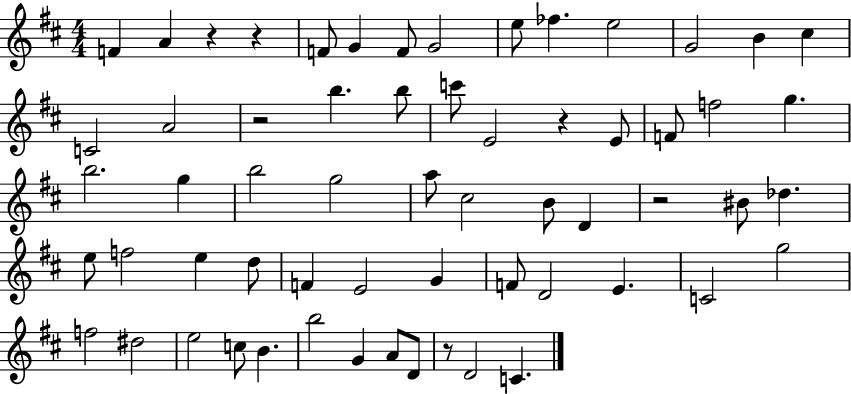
F4/q A4/q R/q R/q F4/e G4/q F4/e G4/h E5/e Fb5/q. E5/h G4/h B4/q C#5/q C4/h A4/h R/h B5/q. B5/e C6/e E4/h R/q E4/e F4/e F5/h G5/q. B5/h. G5/q B5/h G5/h A5/e C#5/h B4/e D4/q R/h B#4/e Db5/q. E5/e F5/h E5/q D5/e F4/q E4/h G4/q F4/e D4/h E4/q. C4/h G5/h F5/h D#5/h E5/h C5/e B4/q. B5/h G4/q A4/e D4/e R/e D4/h C4/q.